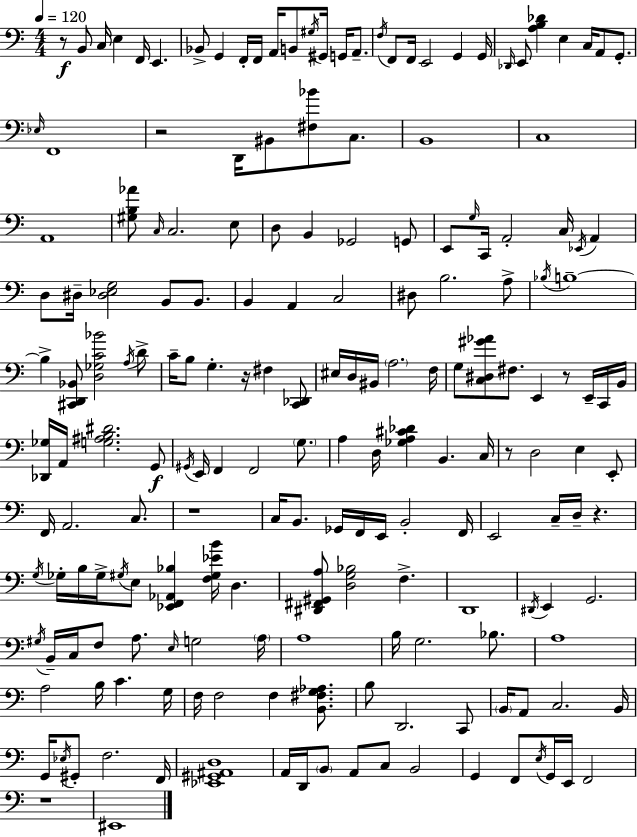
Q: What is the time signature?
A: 4/4